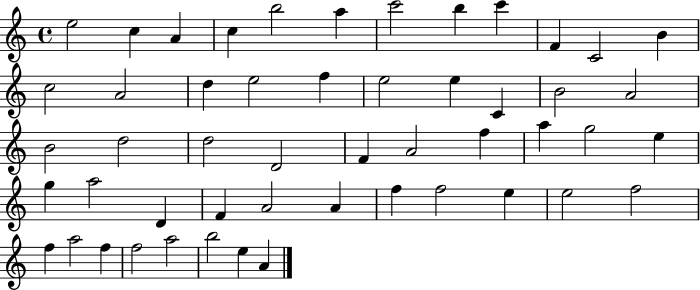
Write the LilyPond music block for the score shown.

{
  \clef treble
  \time 4/4
  \defaultTimeSignature
  \key c \major
  e''2 c''4 a'4 | c''4 b''2 a''4 | c'''2 b''4 c'''4 | f'4 c'2 b'4 | \break c''2 a'2 | d''4 e''2 f''4 | e''2 e''4 c'4 | b'2 a'2 | \break b'2 d''2 | d''2 d'2 | f'4 a'2 f''4 | a''4 g''2 e''4 | \break g''4 a''2 d'4 | f'4 a'2 a'4 | f''4 f''2 e''4 | e''2 f''2 | \break f''4 a''2 f''4 | f''2 a''2 | b''2 e''4 a'4 | \bar "|."
}